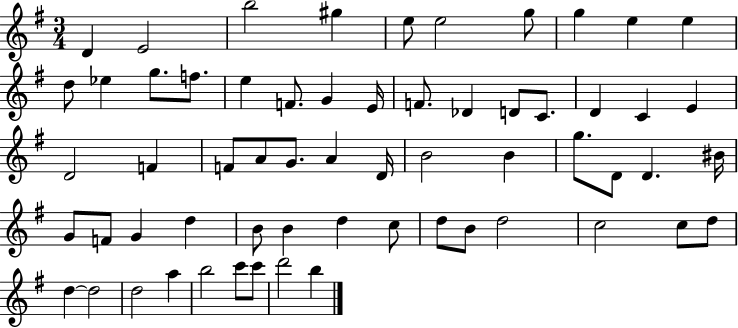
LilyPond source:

{
  \clef treble
  \numericTimeSignature
  \time 3/4
  \key g \major
  d'4 e'2 | b''2 gis''4 | e''8 e''2 g''8 | g''4 e''4 e''4 | \break d''8 ees''4 g''8. f''8. | e''4 f'8. g'4 e'16 | f'8. des'4 d'8 c'8. | d'4 c'4 e'4 | \break d'2 f'4 | f'8 a'8 g'8. a'4 d'16 | b'2 b'4 | g''8. d'8 d'4. bis'16 | \break g'8 f'8 g'4 d''4 | b'8 b'4 d''4 c''8 | d''8 b'8 d''2 | c''2 c''8 d''8 | \break d''4~ d''2 | d''2 a''4 | b''2 c'''8 c'''8 | d'''2 b''4 | \break \bar "|."
}